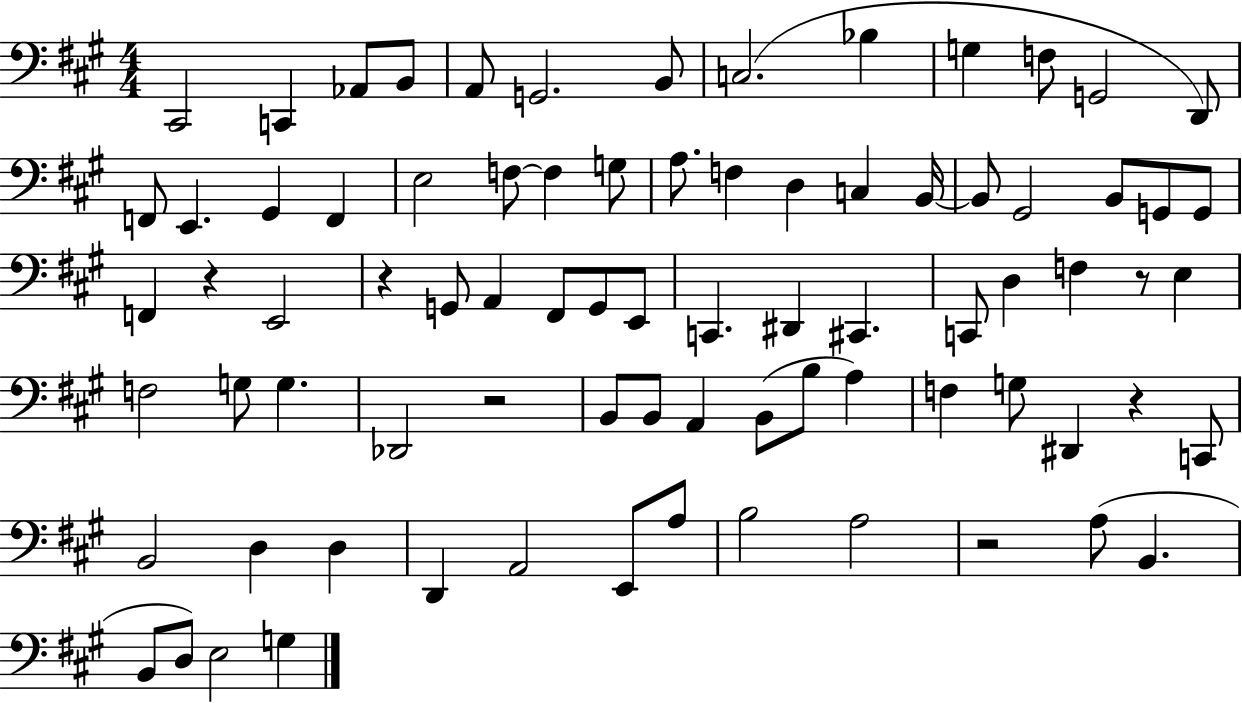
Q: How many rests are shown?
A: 6